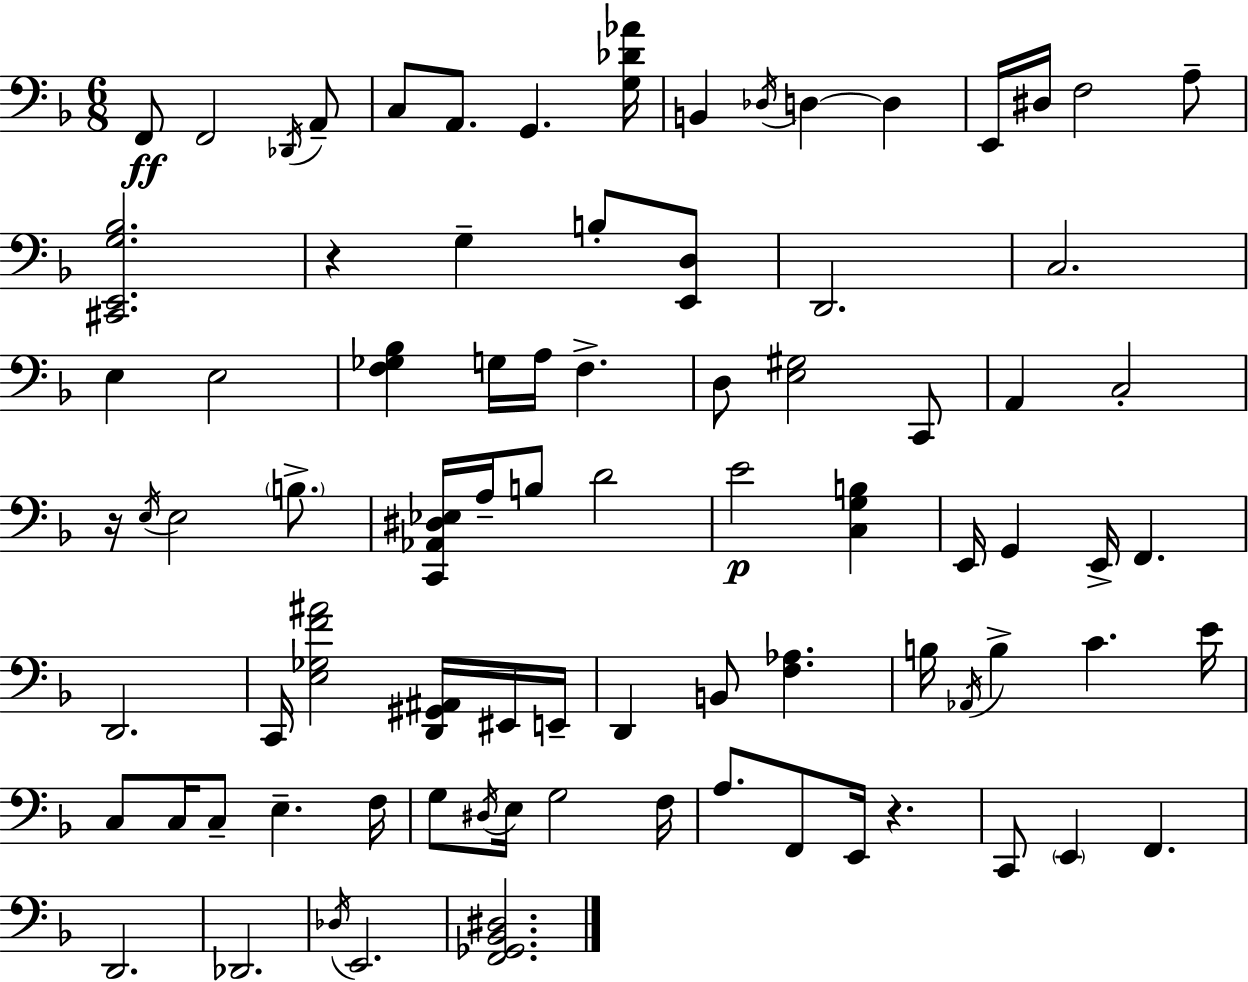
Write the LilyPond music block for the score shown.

{
  \clef bass
  \numericTimeSignature
  \time 6/8
  \key d \minor
  f,8\ff f,2 \acciaccatura { des,16 } a,8-- | c8 a,8. g,4. <g des' aes'>16 | b,4 \acciaccatura { des16 } d4~ d4 | e,16 dis16 f2 a8-- | \break <cis, e, g bes>2. | r4 g4-- b8-. <e, d>8 | d,2. | c2. | \break e4 e2 | <f ges bes>4 g16 a16 f4.-> | d8 <e gis>2 c,8 | a,4 c2-. | \break r16 \acciaccatura { e16 } e2 \parenthesize b8.-> | <c, aes, dis ees>16 a16-- b8 d'2 | e'2\p <c g b>4 | e,16 g,4 e,16-> f,4. | \break d,2. | c,16 <e ges f' ais'>2 <d, gis, ais,>16 eis,16 e,16-- | d,4 b,8 <f aes>4. | b16 \acciaccatura { aes,16 } b4-> c'4. e'16 | \break c8 c16 c8-- e4.-- f16 | g8 \acciaccatura { dis16 } e16 g2 f16 | a8. f,8 e,16 r4. | c,8 \parenthesize e,4 f,4. | \break d,2. | des,2. | \acciaccatura { des16 } e,2. | <f, ges, bes, dis>2. | \break \bar "|."
}